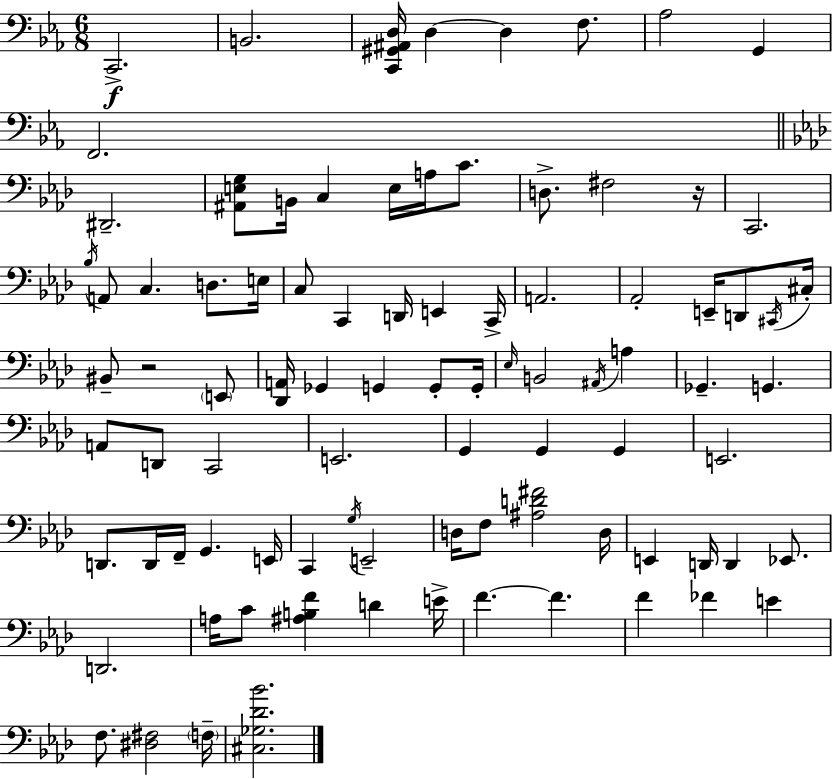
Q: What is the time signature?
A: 6/8